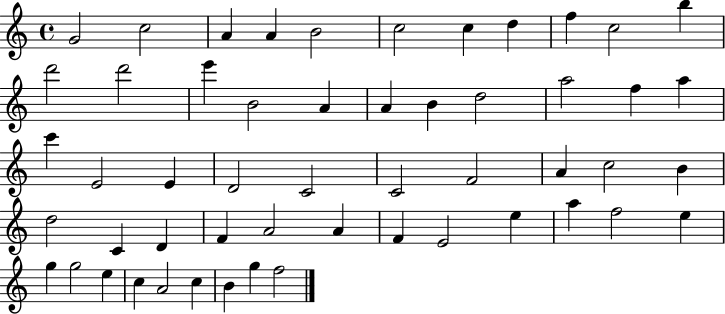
{
  \clef treble
  \time 4/4
  \defaultTimeSignature
  \key c \major
  g'2 c''2 | a'4 a'4 b'2 | c''2 c''4 d''4 | f''4 c''2 b''4 | \break d'''2 d'''2 | e'''4 b'2 a'4 | a'4 b'4 d''2 | a''2 f''4 a''4 | \break c'''4 e'2 e'4 | d'2 c'2 | c'2 f'2 | a'4 c''2 b'4 | \break d''2 c'4 d'4 | f'4 a'2 a'4 | f'4 e'2 e''4 | a''4 f''2 e''4 | \break g''4 g''2 e''4 | c''4 a'2 c''4 | b'4 g''4 f''2 | \bar "|."
}